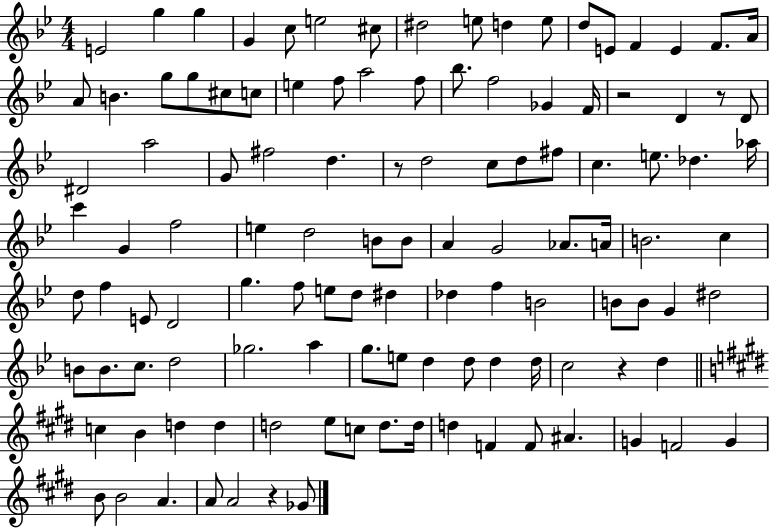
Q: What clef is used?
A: treble